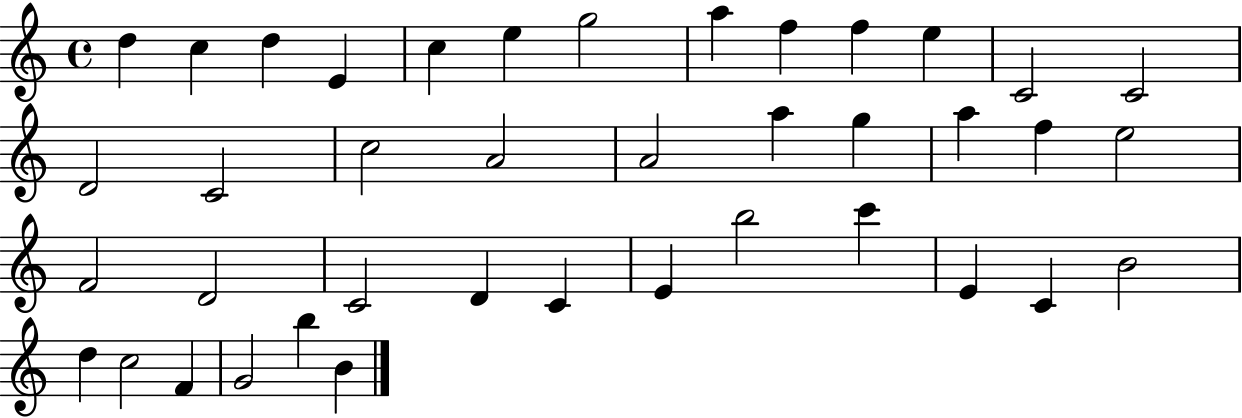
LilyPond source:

{
  \clef treble
  \time 4/4
  \defaultTimeSignature
  \key c \major
  d''4 c''4 d''4 e'4 | c''4 e''4 g''2 | a''4 f''4 f''4 e''4 | c'2 c'2 | \break d'2 c'2 | c''2 a'2 | a'2 a''4 g''4 | a''4 f''4 e''2 | \break f'2 d'2 | c'2 d'4 c'4 | e'4 b''2 c'''4 | e'4 c'4 b'2 | \break d''4 c''2 f'4 | g'2 b''4 b'4 | \bar "|."
}